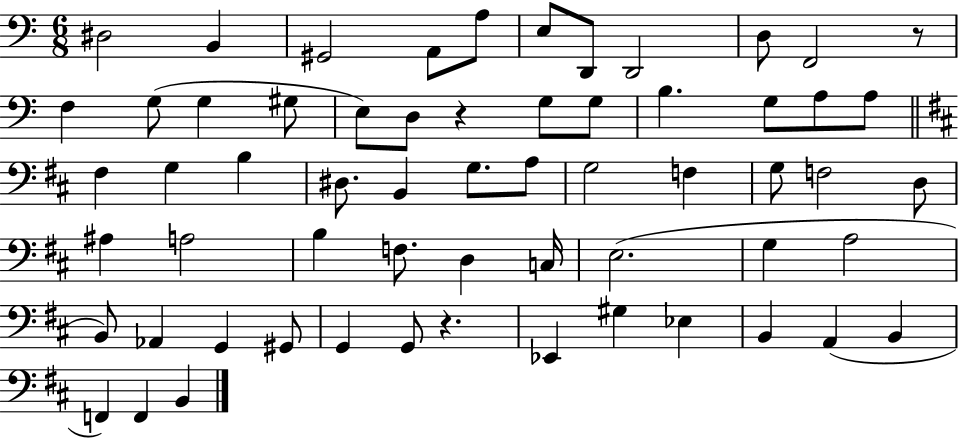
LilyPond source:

{
  \clef bass
  \numericTimeSignature
  \time 6/8
  \key c \major
  dis2 b,4 | gis,2 a,8 a8 | e8 d,8 d,2 | d8 f,2 r8 | \break f4 g8( g4 gis8 | e8) d8 r4 g8 g8 | b4. g8 a8 a8 | \bar "||" \break \key d \major fis4 g4 b4 | dis8. b,4 g8. a8 | g2 f4 | g8 f2 d8 | \break ais4 a2 | b4 f8. d4 c16 | e2.( | g4 a2 | \break b,8) aes,4 g,4 gis,8 | g,4 g,8 r4. | ees,4 gis4 ees4 | b,4 a,4( b,4 | \break f,4) f,4 b,4 | \bar "|."
}